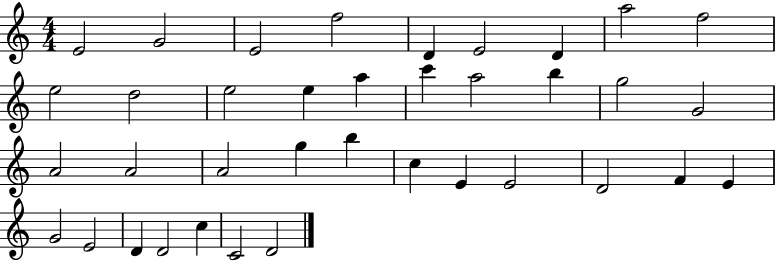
X:1
T:
M:4/4
L:1/8
K:C
E4 G4 | E4 f4 | D2 E4 D2 | a4 f4 |
e4 d4 | e4 e2 a2 | c'2 a4 b2 | g4 G4 |
A4 A4 | A4 g2 b2 | c2 E2 E4 | D4 F2 E2 |
G4 E4 | D2 D4 c2 | C4 D4 |]